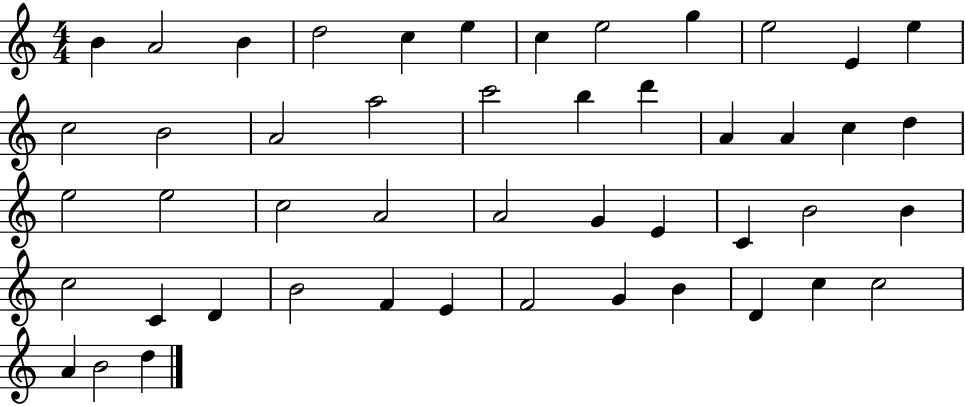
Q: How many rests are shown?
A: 0